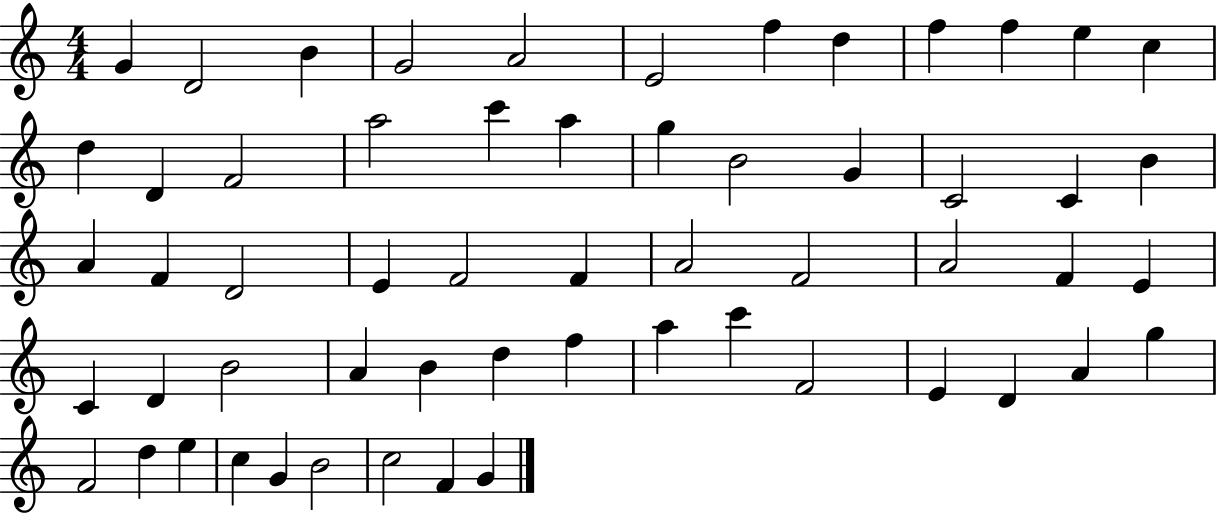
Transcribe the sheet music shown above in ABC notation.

X:1
T:
M:4/4
L:1/8
K:C
G2 D4 B2 | G4 A4 | E4 f2 d2 | f2 f2 e2 c2 |
d2 D2 F4 | a4 c'2 a2 | g2 B4 G2 | C4 C2 B2 |
A2 F2 D4 | E2 F4 F2 | A4 F4 | A4 F2 E2 |
C2 D2 B4 | A2 B2 d2 f2 | a2 c'2 F4 | E2 D2 A2 g2 |
F4 d2 e2 | c2 G2 B4 | c4 F2 G2 |]